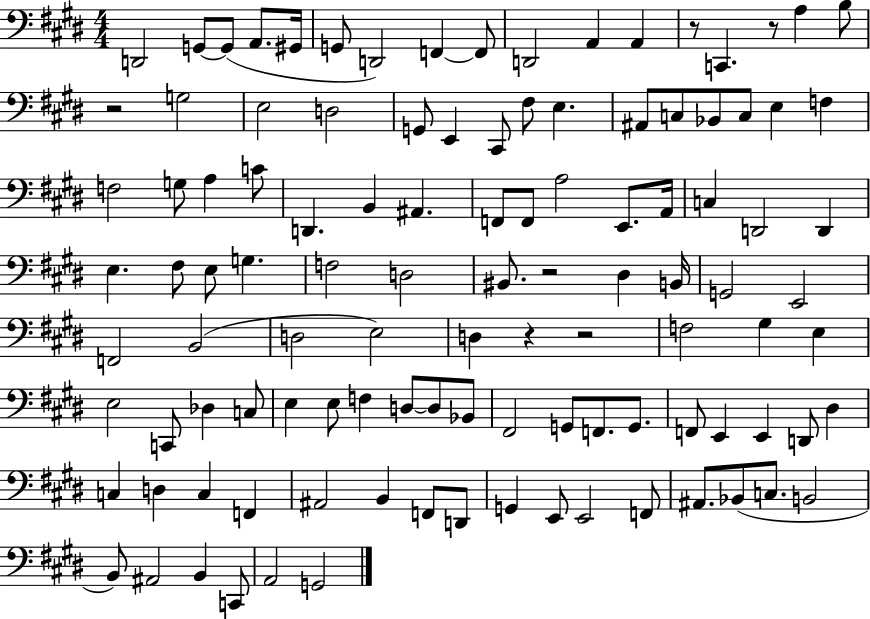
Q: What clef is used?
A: bass